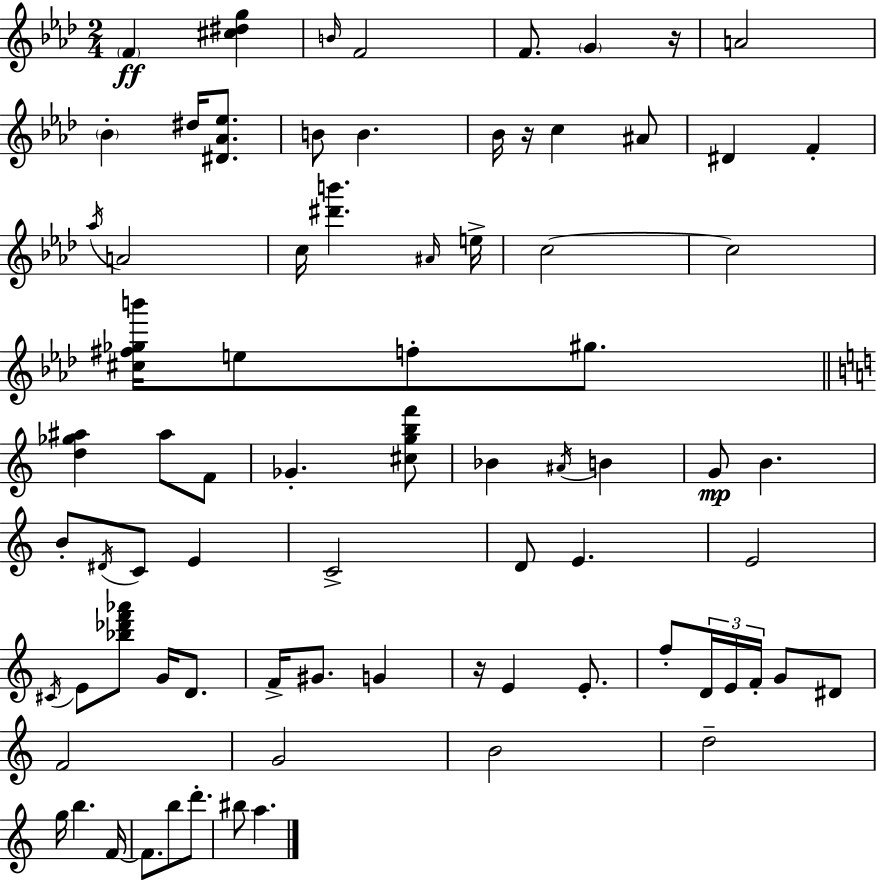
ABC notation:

X:1
T:
M:2/4
L:1/8
K:Fm
!ff!F2 [^c^dg]2 | {=B/2} F4 | F3/2 G2 z/2 | =A4 |
.B2 ^d/2 [^DAe]3/2 | =B =B3 | B/2 z/2 c2 ^A | ^D2 .F2 |
{/a/2} =A4 | c/2 [^d'=b']3 {^A/2} !accent!=e/2 | c4- | c4 |
[^c^f_g=b']/2 =e .=f ^g3/2 ||
K:C
[d_g^a]2 ^a F | ._G3 [^c=gbf'] | _B2 {/^A/2} =B2 | !mp!G B3 |
.B {/^D/2} C E2 | !accent!C4 | D E3 | E4 |
{/^C/2} E [_b_d'f'_a'] G/2 =D3/2 | !accent!F/2 ^G3/2 =G2 | z/2 E2 .E3/2 | .f (3D/2 E/2 .F/2 G ^D |
F4 | G4 | B4 | !tenuto!d4 |
g/2 b3 F/2- | F3/2 b .d'3/2 | ^b a3 |]